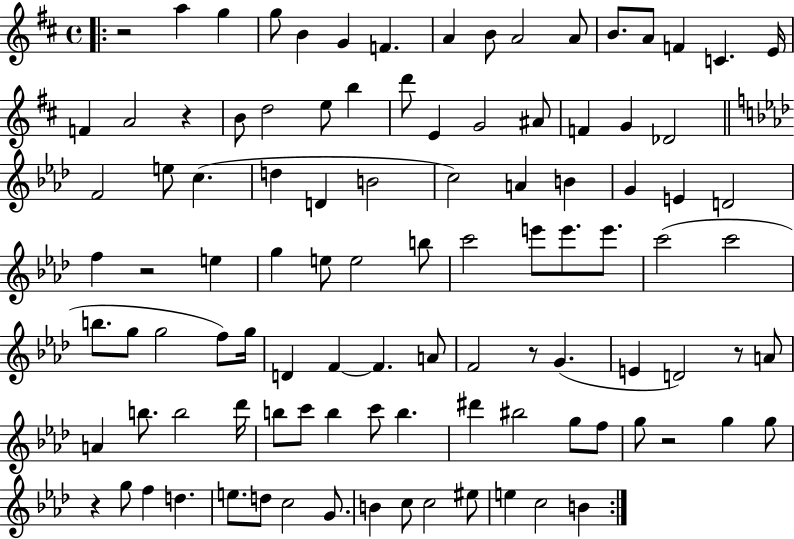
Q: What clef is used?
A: treble